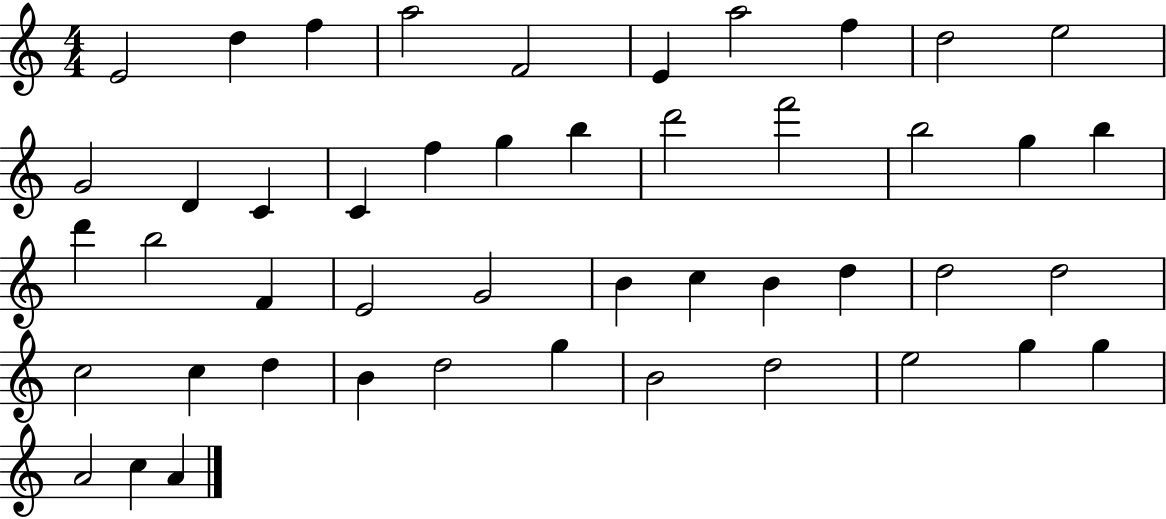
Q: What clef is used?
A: treble